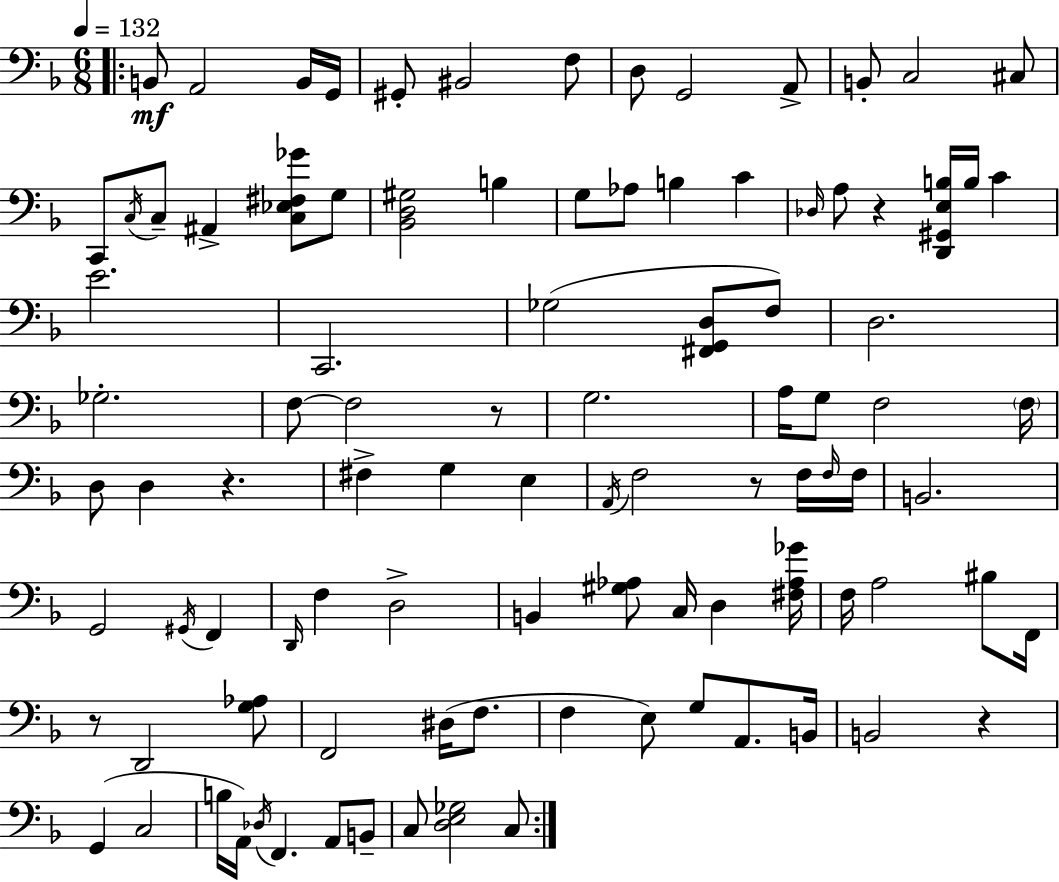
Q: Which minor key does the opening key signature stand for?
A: D minor